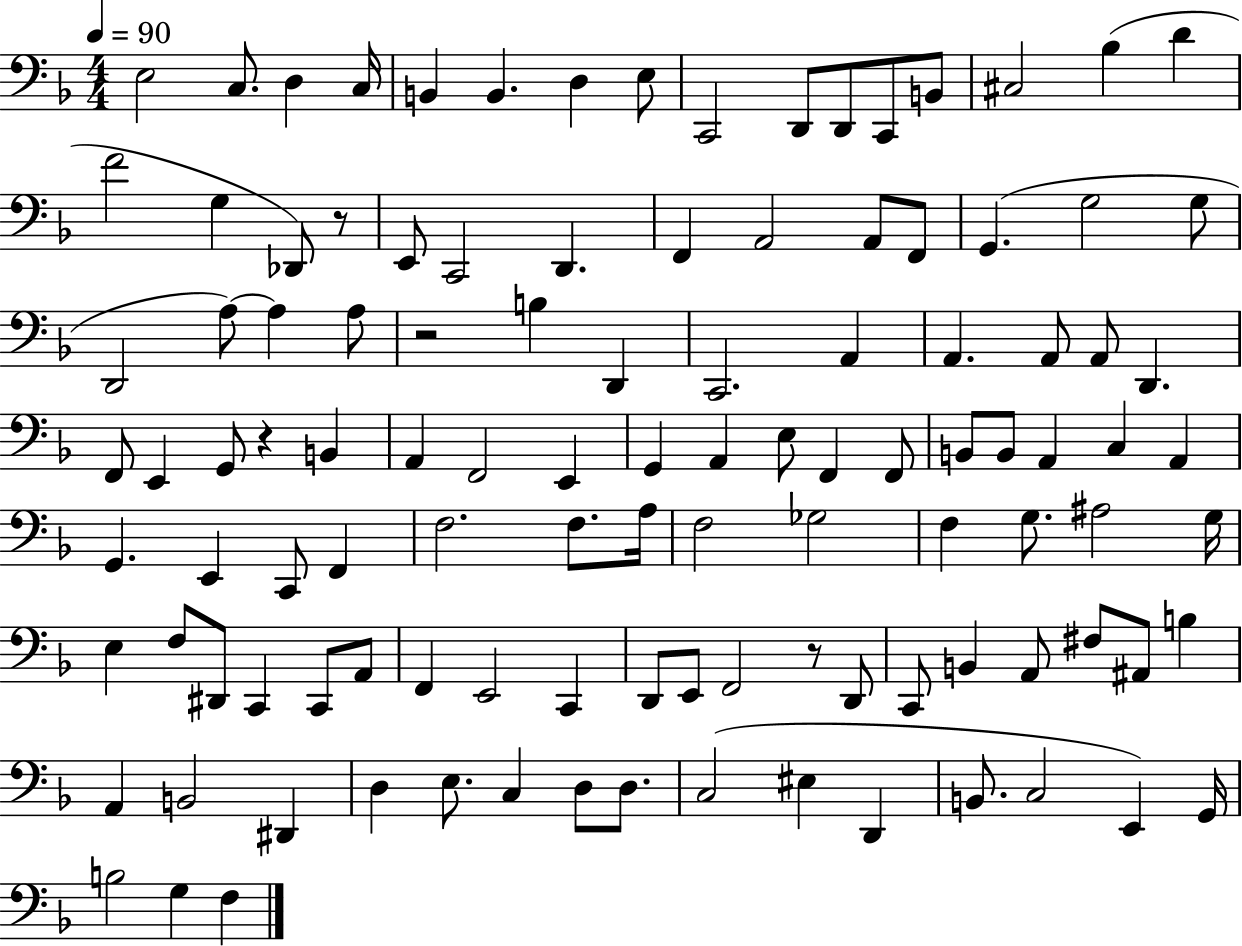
E3/h C3/e. D3/q C3/s B2/q B2/q. D3/q E3/e C2/h D2/e D2/e C2/e B2/e C#3/h Bb3/q D4/q F4/h G3/q Db2/e R/e E2/e C2/h D2/q. F2/q A2/h A2/e F2/e G2/q. G3/h G3/e D2/h A3/e A3/q A3/e R/h B3/q D2/q C2/h. A2/q A2/q. A2/e A2/e D2/q. F2/e E2/q G2/e R/q B2/q A2/q F2/h E2/q G2/q A2/q E3/e F2/q F2/e B2/e B2/e A2/q C3/q A2/q G2/q. E2/q C2/e F2/q F3/h. F3/e. A3/s F3/h Gb3/h F3/q G3/e. A#3/h G3/s E3/q F3/e D#2/e C2/q C2/e A2/e F2/q E2/h C2/q D2/e E2/e F2/h R/e D2/e C2/e B2/q A2/e F#3/e A#2/e B3/q A2/q B2/h D#2/q D3/q E3/e. C3/q D3/e D3/e. C3/h E#3/q D2/q B2/e. C3/h E2/q G2/s B3/h G3/q F3/q